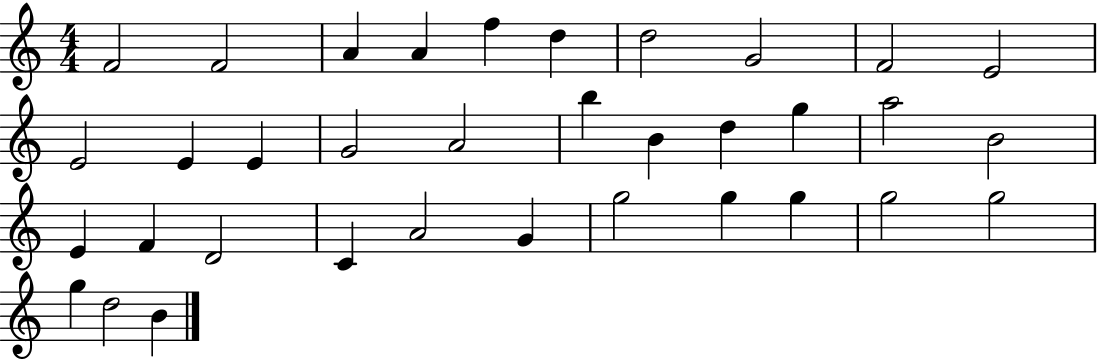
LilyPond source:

{
  \clef treble
  \numericTimeSignature
  \time 4/4
  \key c \major
  f'2 f'2 | a'4 a'4 f''4 d''4 | d''2 g'2 | f'2 e'2 | \break e'2 e'4 e'4 | g'2 a'2 | b''4 b'4 d''4 g''4 | a''2 b'2 | \break e'4 f'4 d'2 | c'4 a'2 g'4 | g''2 g''4 g''4 | g''2 g''2 | \break g''4 d''2 b'4 | \bar "|."
}